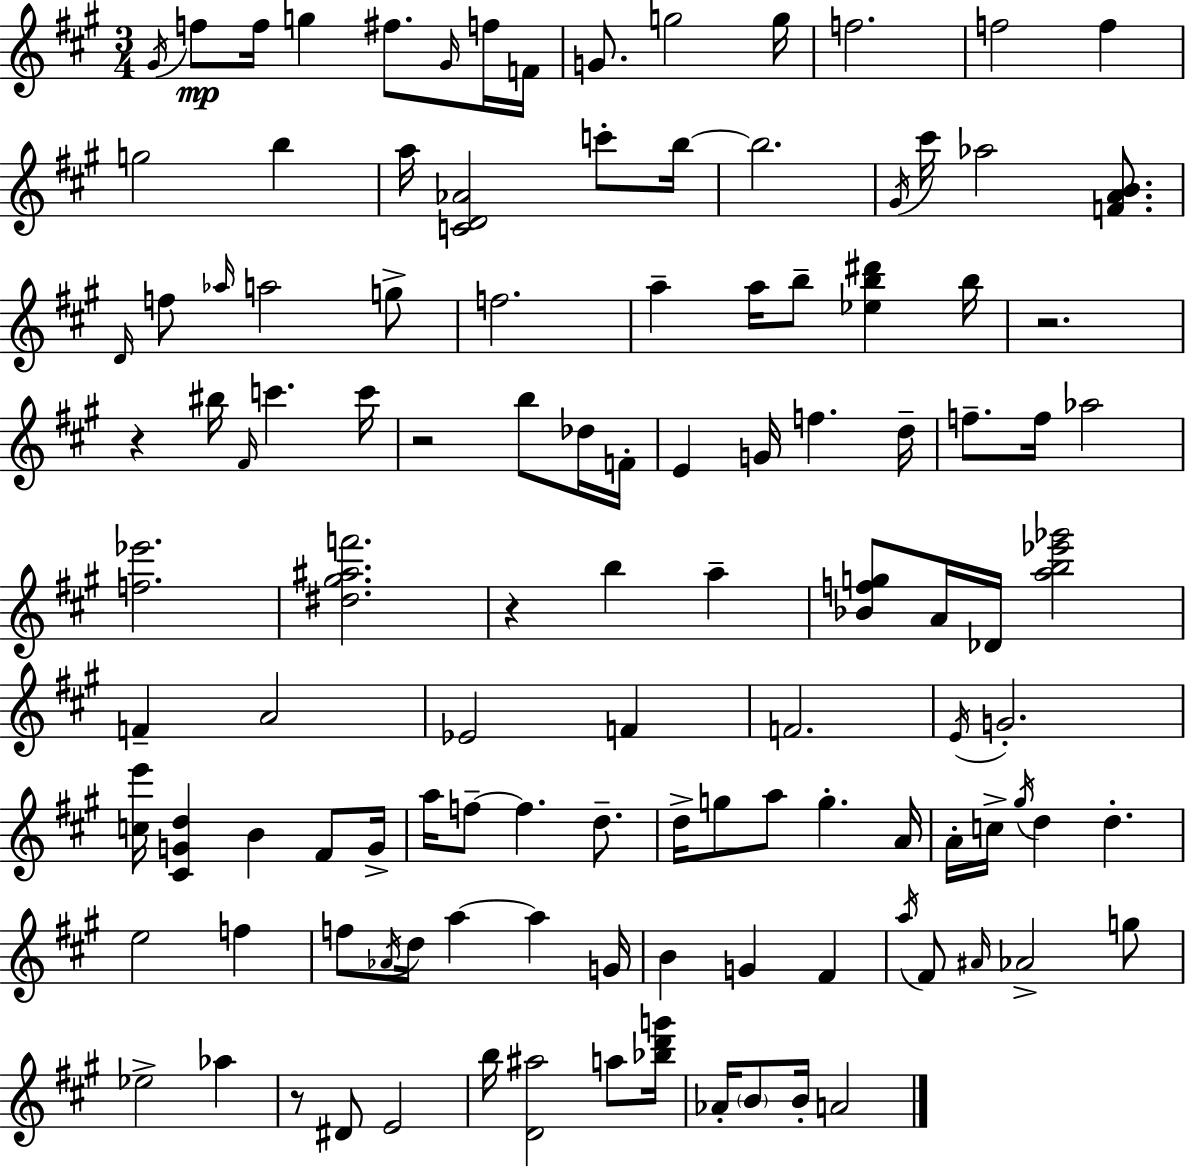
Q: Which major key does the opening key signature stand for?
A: A major